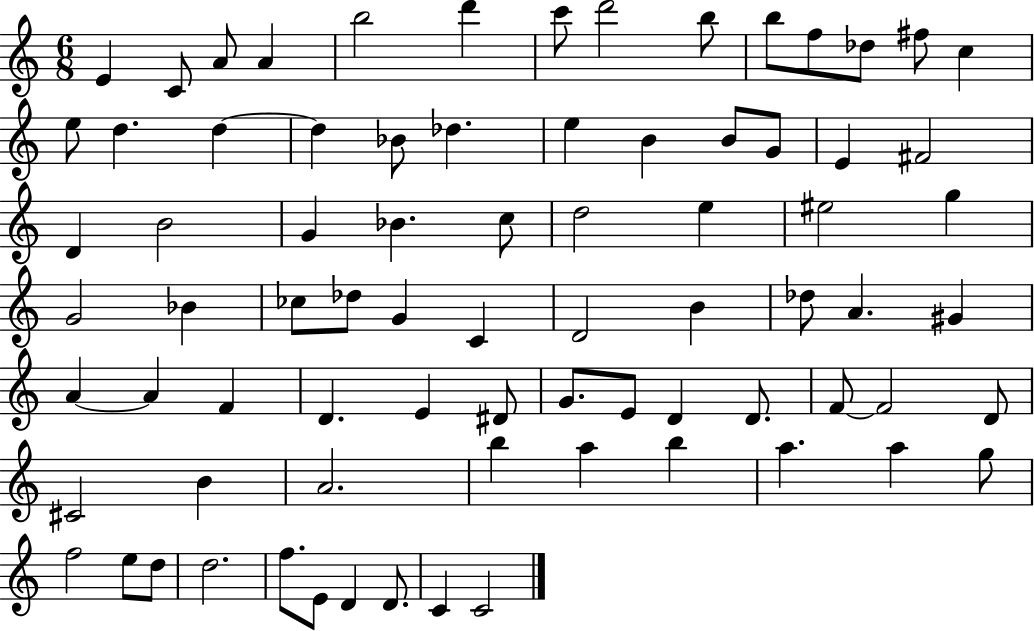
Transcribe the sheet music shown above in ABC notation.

X:1
T:
M:6/8
L:1/8
K:C
E2 C A A2 | b4 d'2 | c' d'4 b | b f _d ^f c2 |
e d3 d2- | d2 _B _d3 | e2 B2 B G | E2 ^F4 |
D2 B4 | G2 _B3 c | d4 e2 | ^e4 g2 |
G4 _B2 | _c _d G2 =C2 | D4 B2 | _d A3 ^G2 |
A2- A2 F2 | D3 E2 ^D | G3/2 E D2 D3/2 | F- F4 D |
^C4 B2 | A6 | b2 a2 b2 | a3 a2 g |
f4 e d | d6 | f3/2 E D2 D3/2 | C2 C4 |]